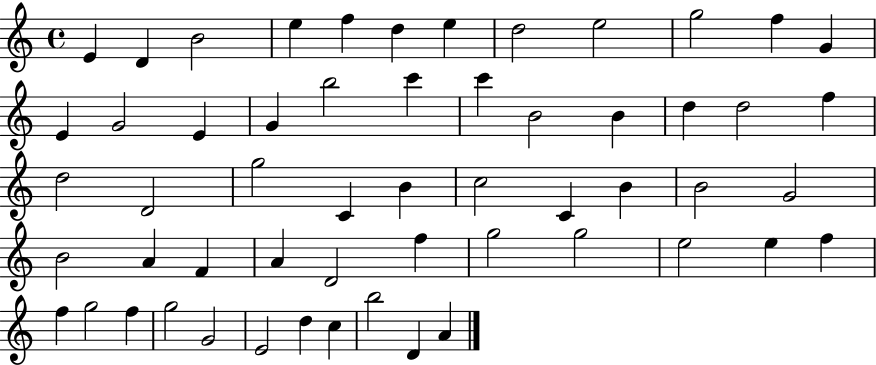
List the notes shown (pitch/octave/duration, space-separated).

E4/q D4/q B4/h E5/q F5/q D5/q E5/q D5/h E5/h G5/h F5/q G4/q E4/q G4/h E4/q G4/q B5/h C6/q C6/q B4/h B4/q D5/q D5/h F5/q D5/h D4/h G5/h C4/q B4/q C5/h C4/q B4/q B4/h G4/h B4/h A4/q F4/q A4/q D4/h F5/q G5/h G5/h E5/h E5/q F5/q F5/q G5/h F5/q G5/h G4/h E4/h D5/q C5/q B5/h D4/q A4/q